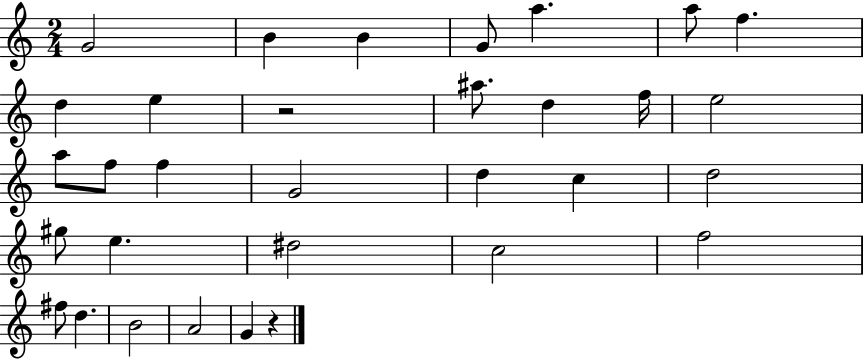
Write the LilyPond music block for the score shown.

{
  \clef treble
  \numericTimeSignature
  \time 2/4
  \key c \major
  g'2 | b'4 b'4 | g'8 a''4. | a''8 f''4. | \break d''4 e''4 | r2 | ais''8. d''4 f''16 | e''2 | \break a''8 f''8 f''4 | g'2 | d''4 c''4 | d''2 | \break gis''8 e''4. | dis''2 | c''2 | f''2 | \break fis''8 d''4. | b'2 | a'2 | g'4 r4 | \break \bar "|."
}